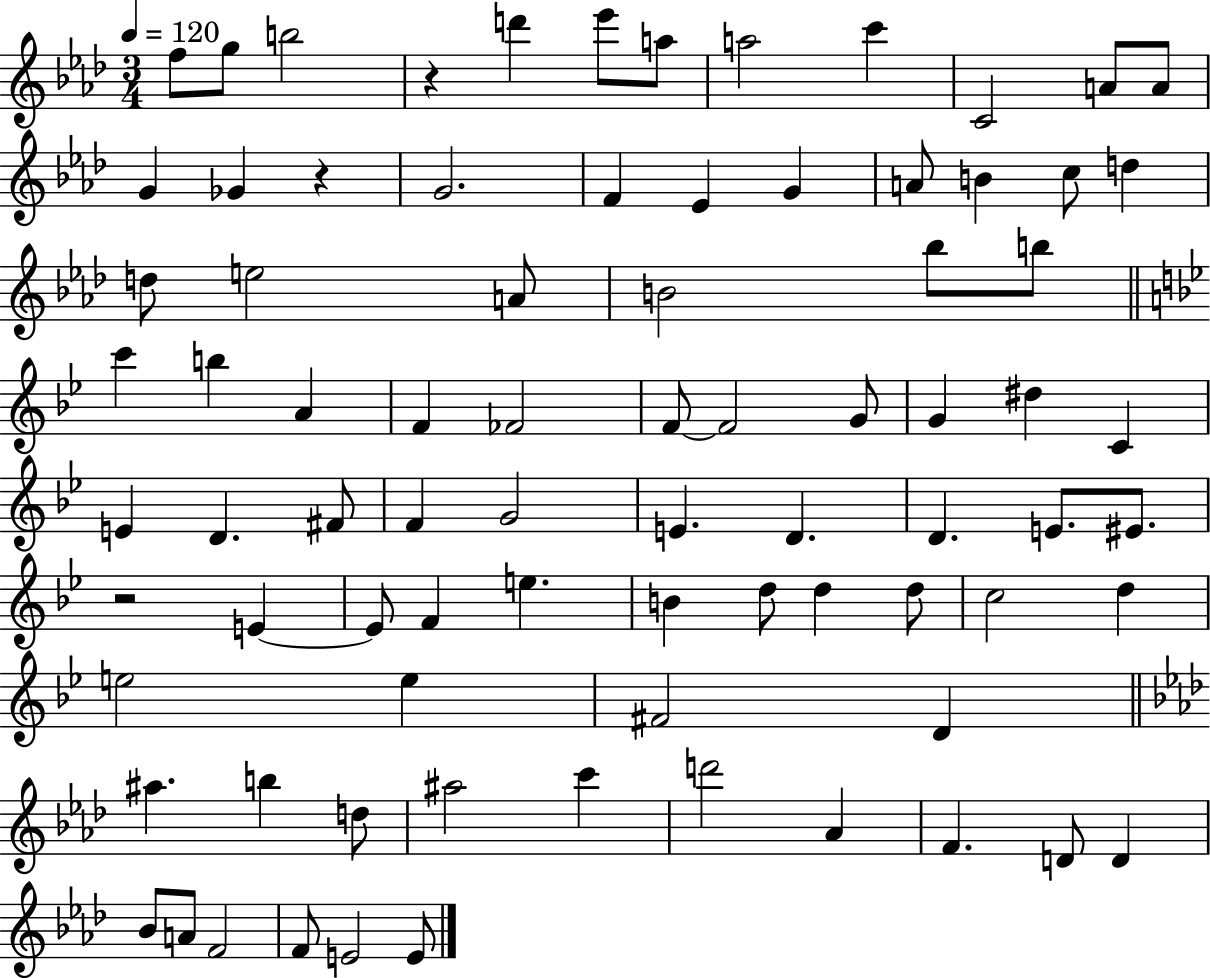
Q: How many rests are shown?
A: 3